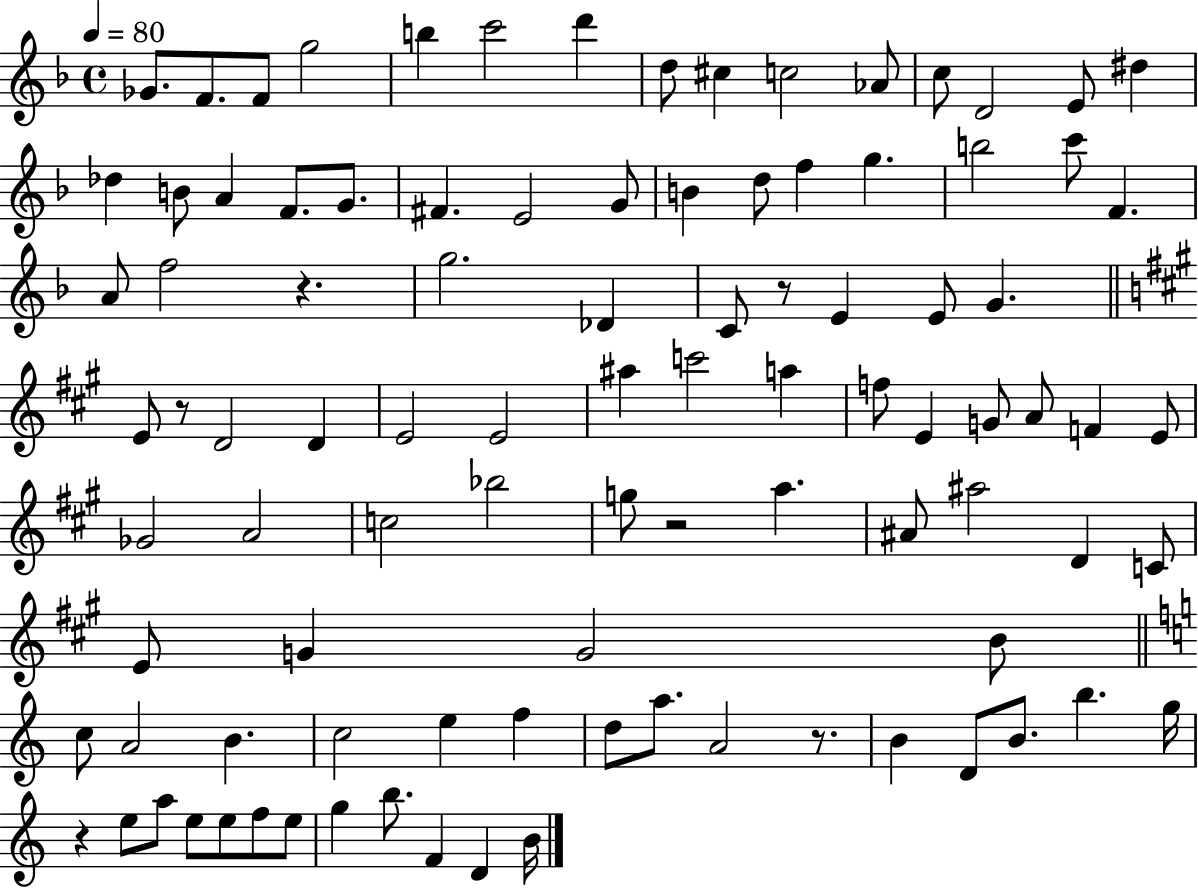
X:1
T:
M:C
L:1/8
Q:1/4=80
K:F
_G3/2 F3/2 F =g4 | =b2 c'4 d'2 | d ^c2 =c4 _A | c D4 E ^d2 |
_d2 =B A2 F3/2 G3/2 | ^F3 E4 G | =B2 d f2 g3 | =b4 c' F3 |
A f4 z3 | g6 _D2 | C z E2 E G3 ||
K:A
E z D4 D2 | E4 E4 | ^a2 =c'4 =a2 | =f E2 =G A =F2 E |
_G4 A4 | =c4 _b4 | =g z4 a3 | ^A ^a4 D2 =C |
E =G2 =G4 B ||
K:Am
c A4 B3 | c4 e2 f2 | d a3/2 A4 z3/2 | B2 D B3/2 b3 g/2 |
z2 e a e e f e | g2 b3/2 F2 D2 B/2 |]